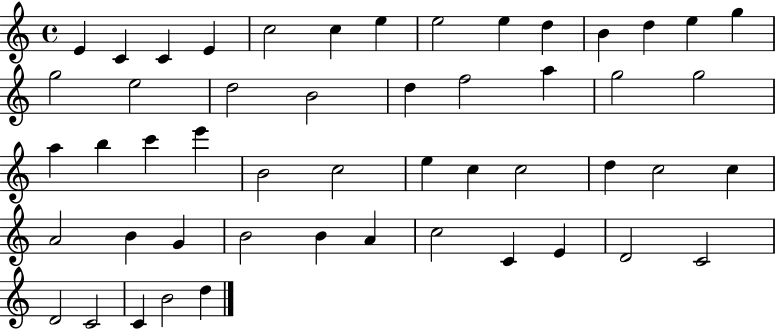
X:1
T:
M:C
L:1/8
K:C
E2 C2 C2 E2 | c4 c2 e2 | e4 e2 d2 | B2 d2 e2 g2 |
g4 e4 | d4 B4 | d2 f4 a2 | g4 g4 |
a2 b2 c'2 e'2 | B4 c4 | e2 c2 c4 | d2 c4 c2 |
A4 B2 G2 | B4 B2 A2 | c4 C2 E2 | D4 C4 |
D4 C4 | C2 B4 d2 |]